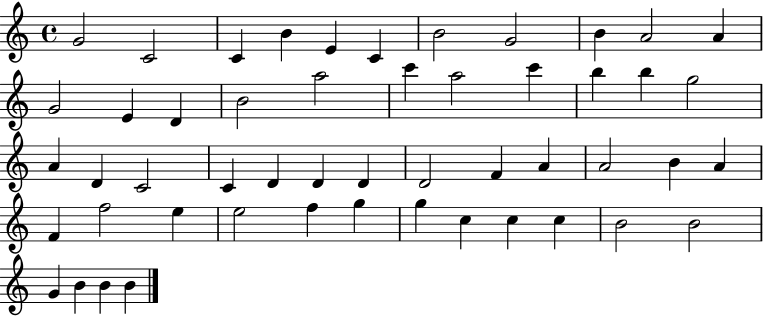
G4/h C4/h C4/q B4/q E4/q C4/q B4/h G4/h B4/q A4/h A4/q G4/h E4/q D4/q B4/h A5/h C6/q A5/h C6/q B5/q B5/q G5/h A4/q D4/q C4/h C4/q D4/q D4/q D4/q D4/h F4/q A4/q A4/h B4/q A4/q F4/q F5/h E5/q E5/h F5/q G5/q G5/q C5/q C5/q C5/q B4/h B4/h G4/q B4/q B4/q B4/q